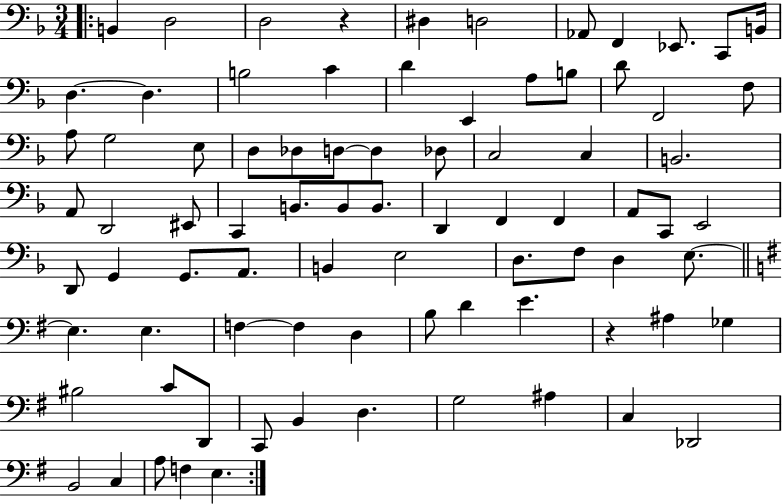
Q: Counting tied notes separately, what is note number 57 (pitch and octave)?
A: E3